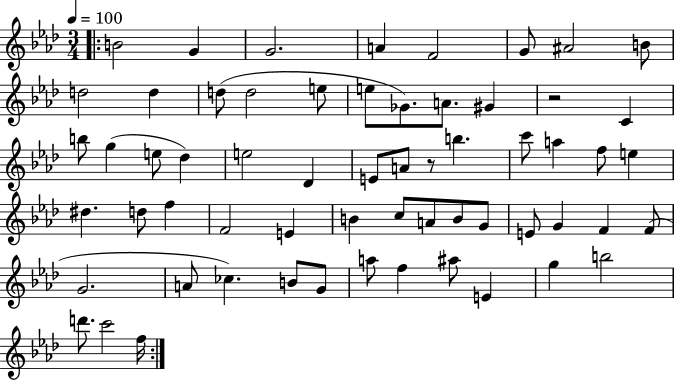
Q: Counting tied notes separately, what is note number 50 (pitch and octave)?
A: G4